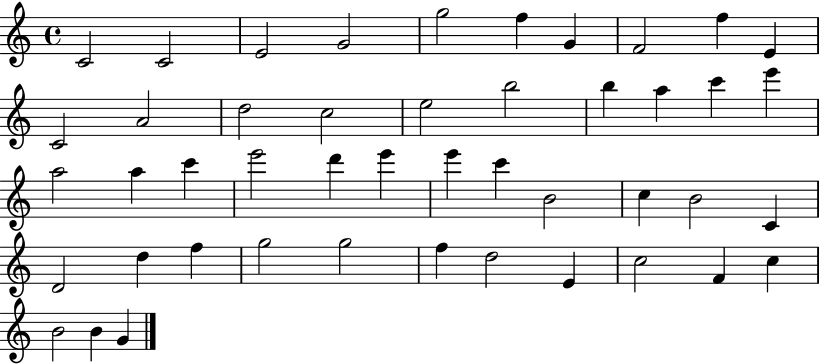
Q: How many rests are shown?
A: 0